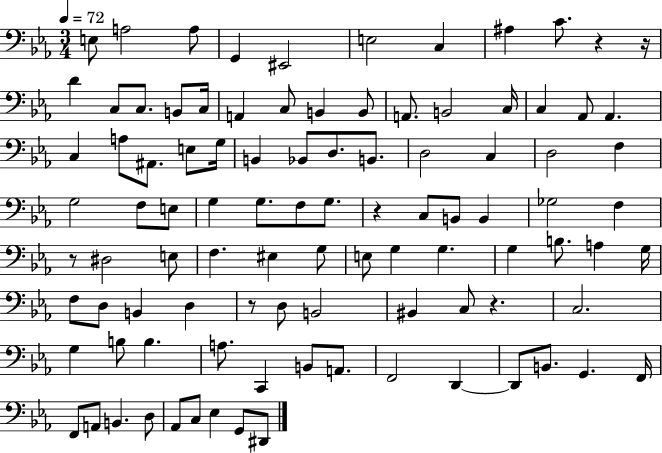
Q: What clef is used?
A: bass